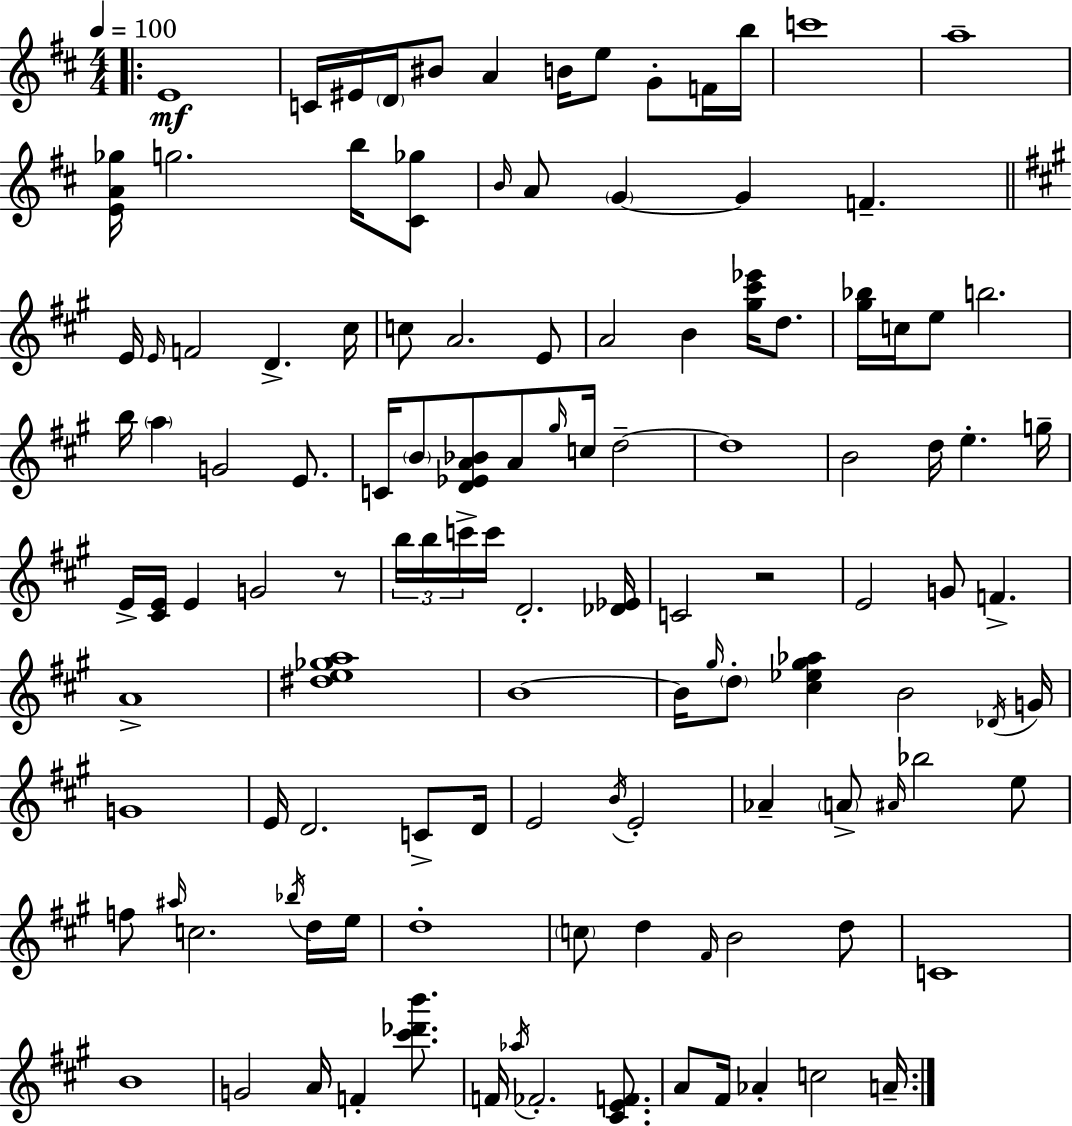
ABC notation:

X:1
T:
M:4/4
L:1/8
Q:1/4=100
K:D
|: !mf!E8 | =C/2 ^E/2 D/2 ^B A2 =B/2 =e .G =F/2 =b/2 | =c'8 | !tenuto!a8 |
[EA_g]/2 =g6 b/2 [C_g] | {B/2} A G2- G2 !tenuto!=F3 ||
K:A
E/2 {E/2} =F4 !accent!D3 c/2 | =c A6 E | A4 B2 [gc'_e']/2 d3/2 | [g_b]/2 =c/2 e =b6 |
b/2 a2 =G4 E3/2 | =C/2 B [D_EA_B] A {g/2} =c/2 !tenuto!d4- | d8 | B4 d/2 .e3 !tenuto!=g/2 |
!accent!E/2 [CE]/2 E2 =G4 z | (3b/2 b/2 !accent!=c'/2 =c'/2 .D6 [_D_E]/2 | =C4 z4 | E4 =G !accent!=F3 |
!accent!A8 | [^de_ga]8 | B8- | B/2 {g/2} .d [c_eg_a]2 B4 {/_D/2} =G/2 |
=G8 | E/2 D6 !accent!=C D/2 | E4 {/B/2} .E4 | !tenuto!_A2 !accent!=A {^A/2} _b4 e |
=f {^a/2} =c6 {/_b/2} d/2 e/2 | .d8 | =c d2 {F/2} B4 d | =C8 |
B8 | =G4 A/2 .=F2 [c'_d'b']3/2 | =F/2 {/_a/2} ._F6 [CE=F]3/2 | A F/2 ._A2 =c4 !tenuto!=A/2 :|